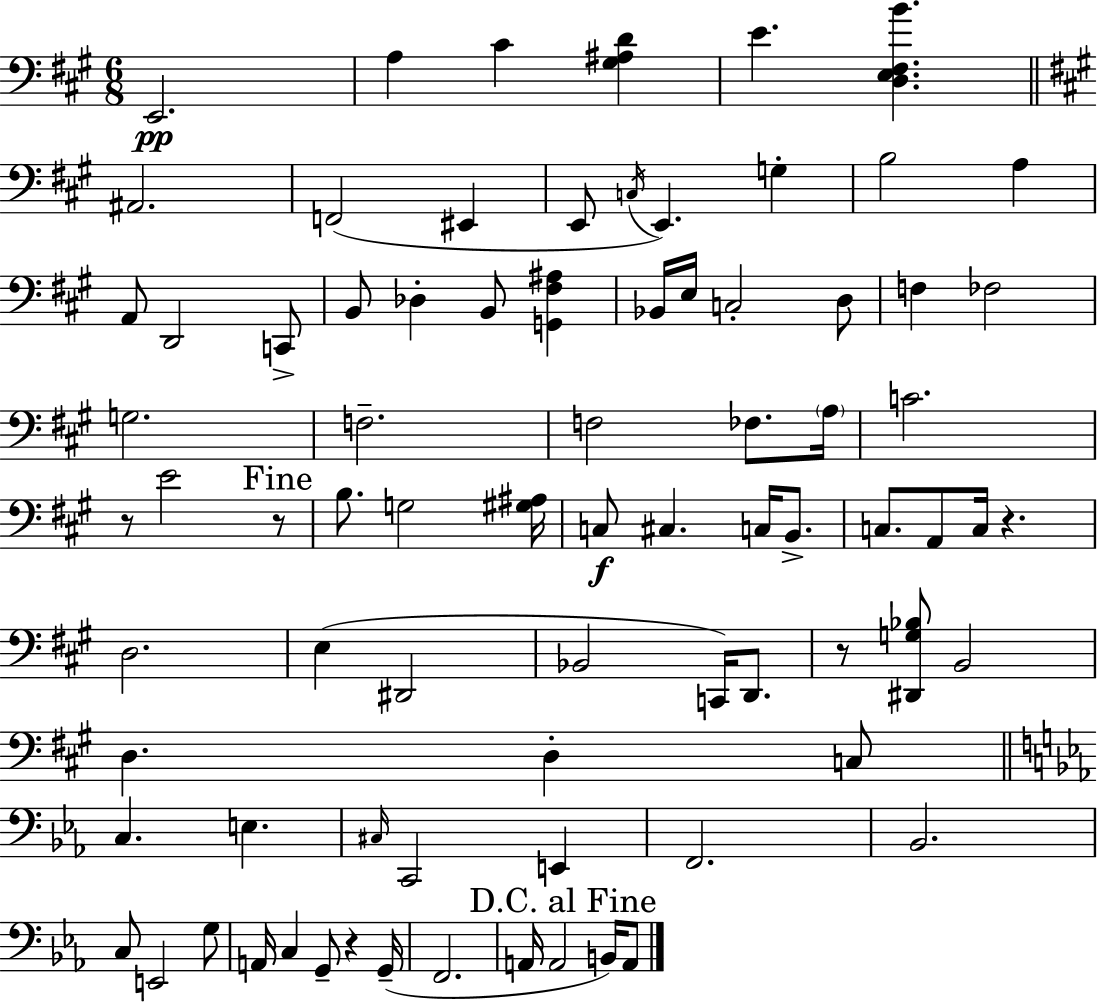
X:1
T:
M:6/8
L:1/8
K:A clef=bass
!pp!E,,6 | A,2 C2 [G,^A,D]2 | E3 [D,E,F,B]3 ||
K:A clef=bass
^A,,6 | (=F,,4 ^E,,2 | E,, {/=C,/2} E,,3) .=G,2 | B,4 A,2 |
A,, D,,4 !accent!=C,, | B,, ._D,2 B,, [=G,,F,^A,]2 | _B,,/2 E,/2 .=C,4 D, | =F,2 _F,4 |
=G,6 | !tenuto!=F,6 | =F,4 _F,3/2 A,/2 | =C6 |
z E4 z "^Fine"| B,3/2 =G,4 [^G,^A,]/2 | !f!=C, ^C,3 =C,/2 !accent!B,,3/2 | =C,3/2 A,, =C,/2 z3 |
D,6 | (E,2 ^D,,4 | _B,,4 =C,,/2) D,,3/2 | z [^D,,=G,_B,] =B,,4 |
D,3 .D,2 =C, ||
K:Eb clef=bass
C,3 =E,3 | {^C,/2} =C,,4 =E,,2 | F,,6 | B,,6 |
C, =E,,4 G, | =A,,/2 C,2 !tenuto!G,, z2 (!tenuto!G,,/2 | F,,6 | =A,,/2 =A,,4 =B,,/2) =A,, "^D.C. al Fine"|]